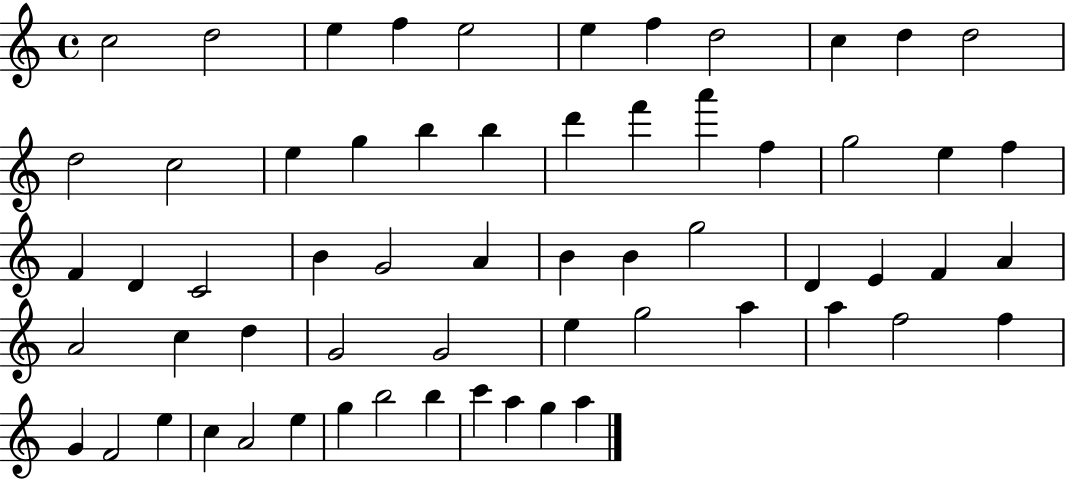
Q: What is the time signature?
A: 4/4